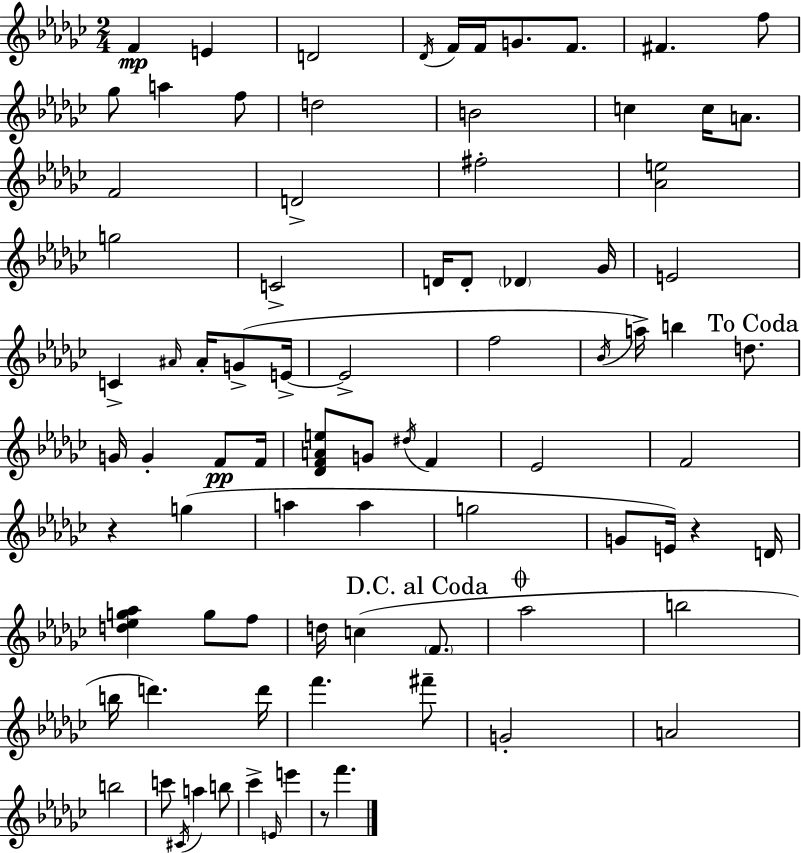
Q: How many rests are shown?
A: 3